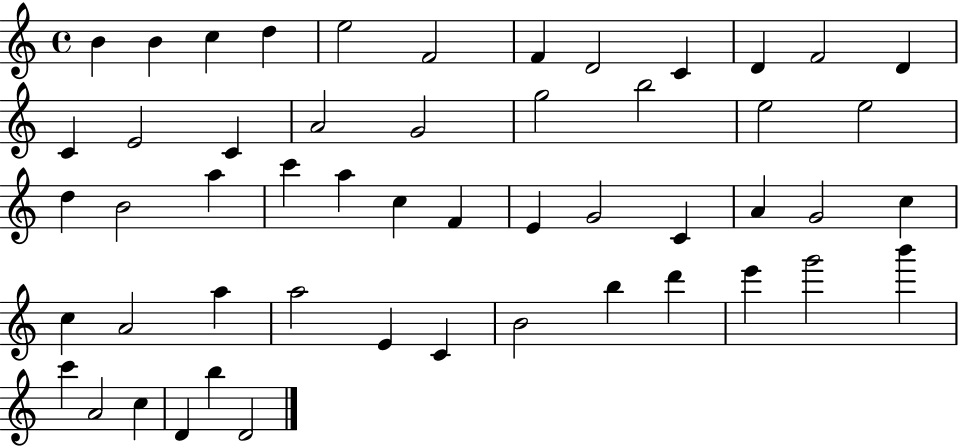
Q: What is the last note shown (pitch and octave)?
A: D4